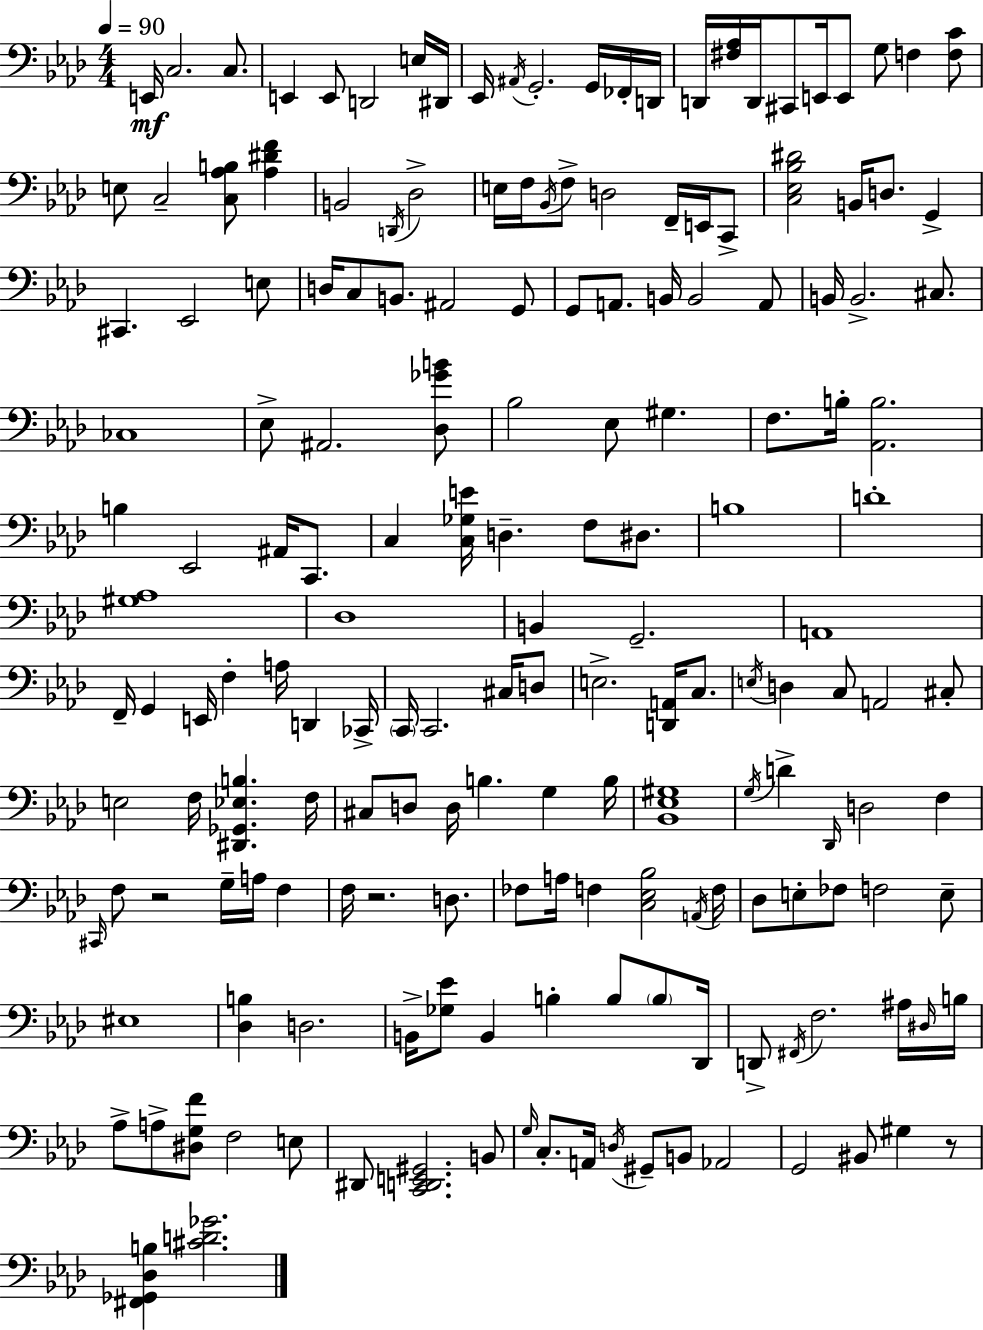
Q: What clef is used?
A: bass